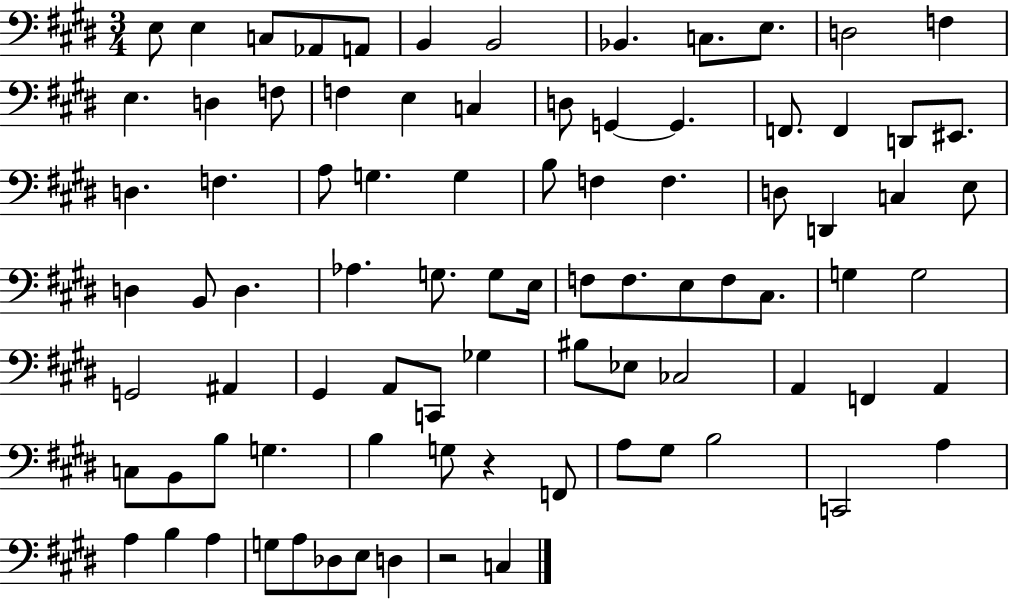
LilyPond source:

{
  \clef bass
  \numericTimeSignature
  \time 3/4
  \key e \major
  e8 e4 c8 aes,8 a,8 | b,4 b,2 | bes,4. c8. e8. | d2 f4 | \break e4. d4 f8 | f4 e4 c4 | d8 g,4~ g,4. | f,8. f,4 d,8 eis,8. | \break d4. f4. | a8 g4. g4 | b8 f4 f4. | d8 d,4 c4 e8 | \break d4 b,8 d4. | aes4. g8. g8 e16 | f8 f8. e8 f8 cis8. | g4 g2 | \break g,2 ais,4 | gis,4 a,8 c,8 ges4 | bis8 ees8 ces2 | a,4 f,4 a,4 | \break c8 b,8 b8 g4. | b4 g8 r4 f,8 | a8 gis8 b2 | c,2 a4 | \break a4 b4 a4 | g8 a8 des8 e8 d4 | r2 c4 | \bar "|."
}